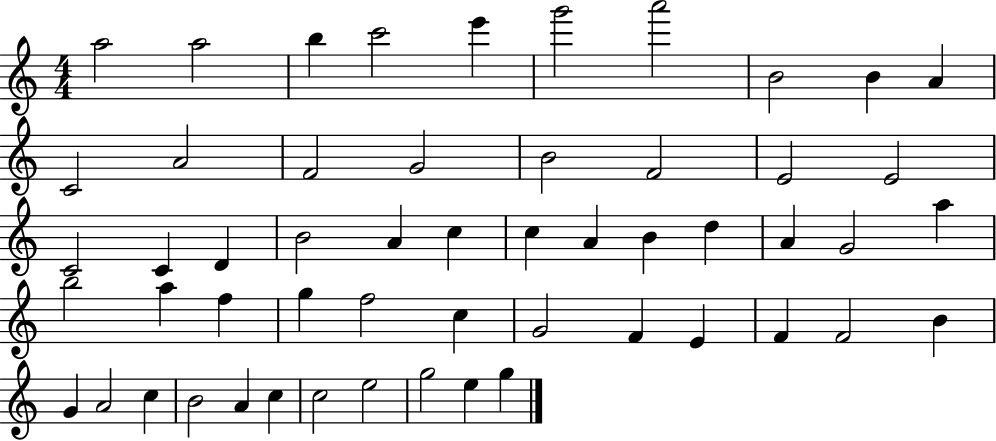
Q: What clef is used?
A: treble